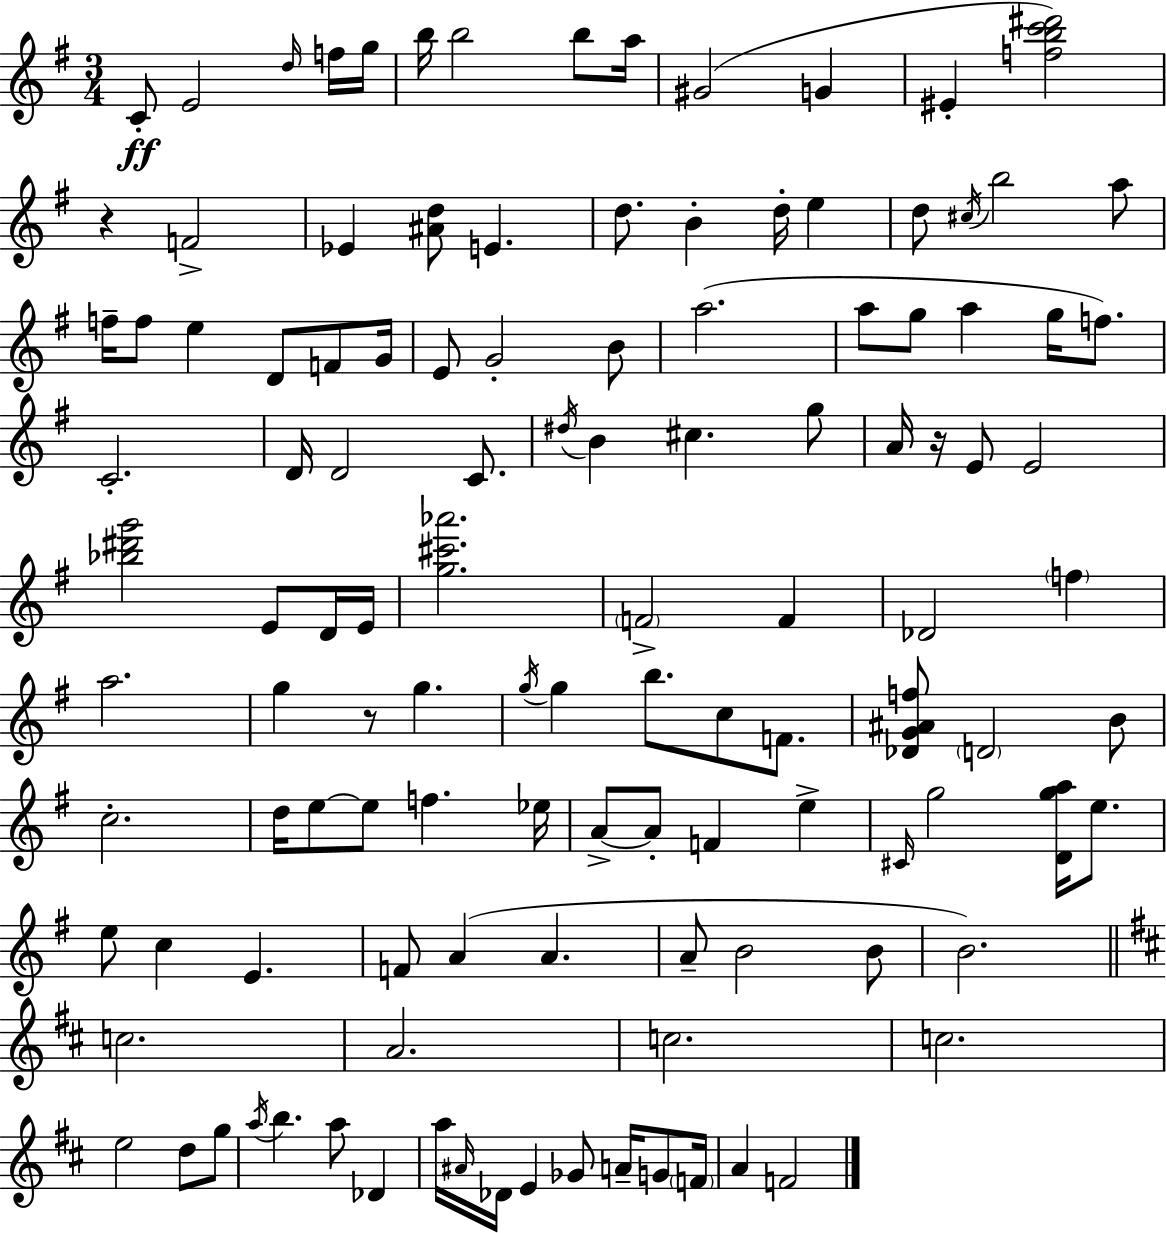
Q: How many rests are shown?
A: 3